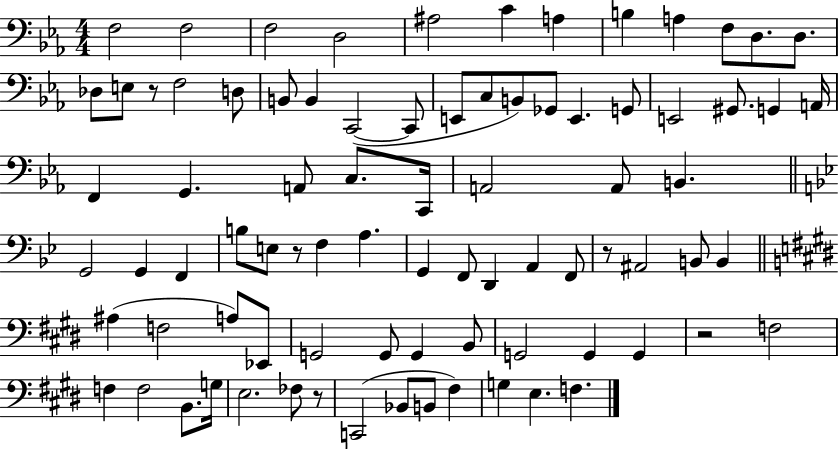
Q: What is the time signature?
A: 4/4